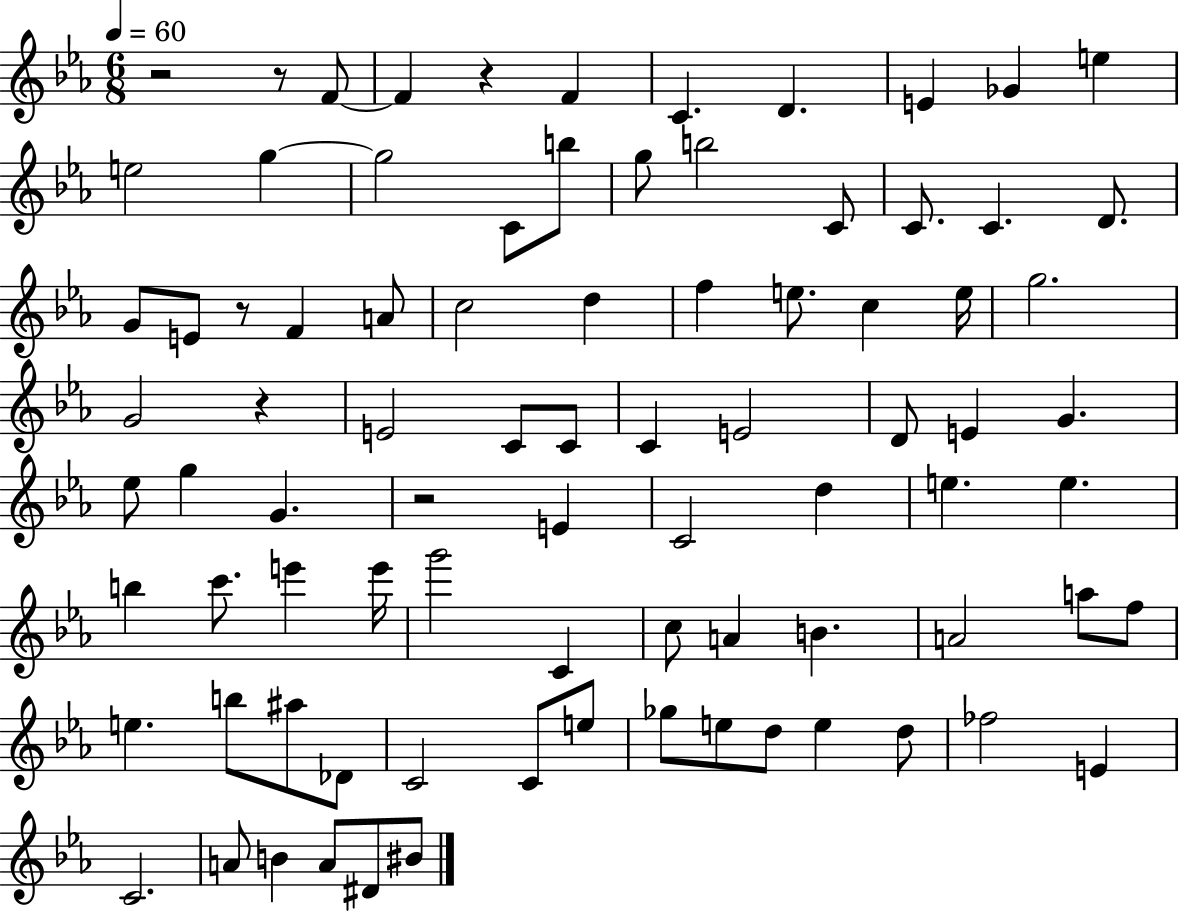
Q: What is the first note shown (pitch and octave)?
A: F4